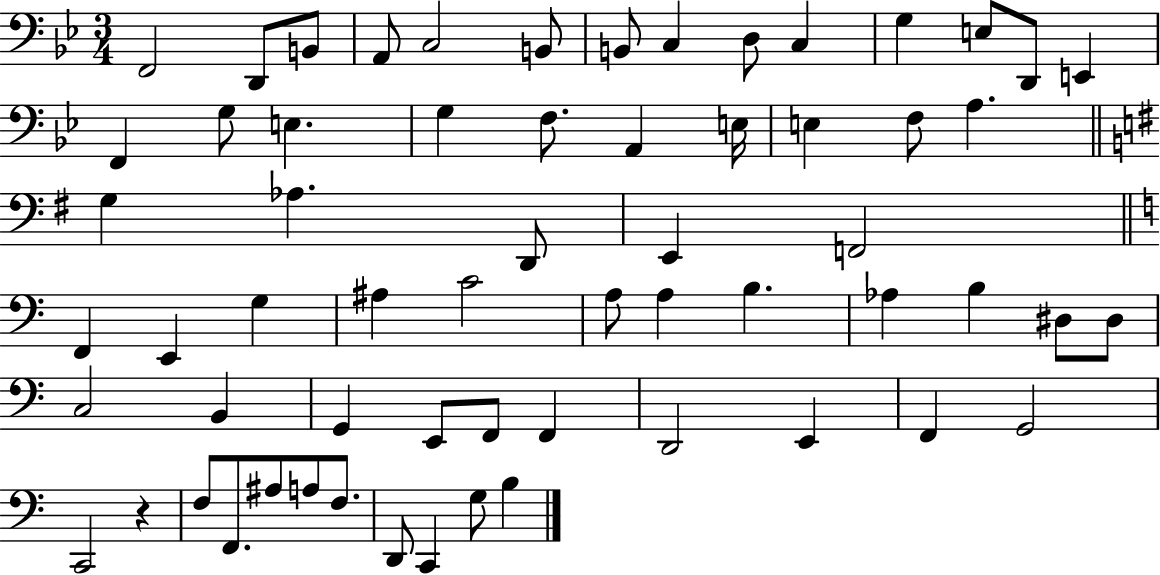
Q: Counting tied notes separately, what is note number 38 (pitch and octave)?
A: Ab3